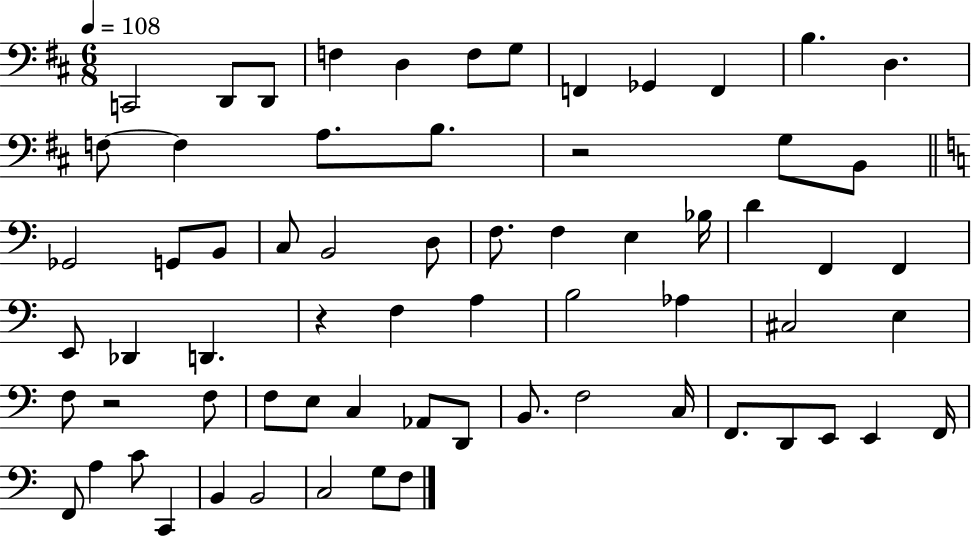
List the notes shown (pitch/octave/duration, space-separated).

C2/h D2/e D2/e F3/q D3/q F3/e G3/e F2/q Gb2/q F2/q B3/q. D3/q. F3/e F3/q A3/e. B3/e. R/h G3/e B2/e Gb2/h G2/e B2/e C3/e B2/h D3/e F3/e. F3/q E3/q Bb3/s D4/q F2/q F2/q E2/e Db2/q D2/q. R/q F3/q A3/q B3/h Ab3/q C#3/h E3/q F3/e R/h F3/e F3/e E3/e C3/q Ab2/e D2/e B2/e. F3/h C3/s F2/e. D2/e E2/e E2/q F2/s F2/e A3/q C4/e C2/q B2/q B2/h C3/h G3/e F3/e